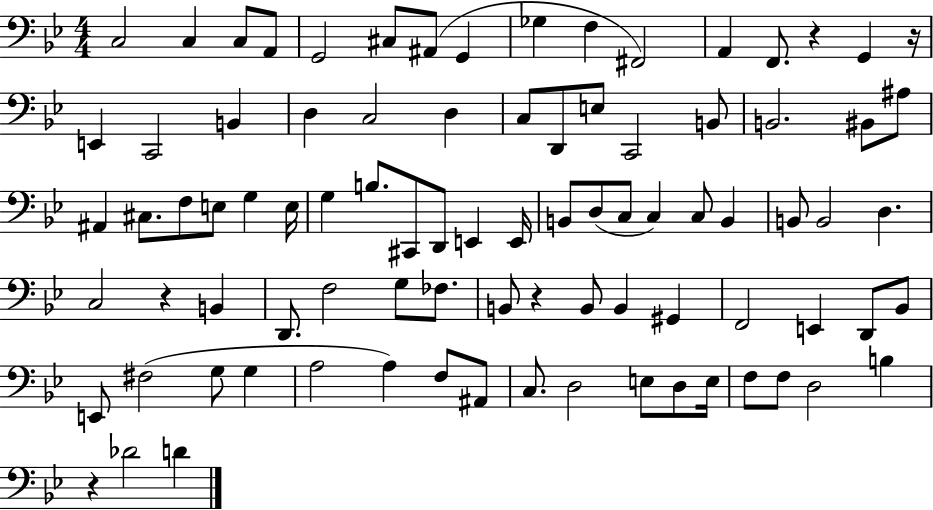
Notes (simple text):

C3/h C3/q C3/e A2/e G2/h C#3/e A#2/e G2/q Gb3/q F3/q F#2/h A2/q F2/e. R/q G2/q R/s E2/q C2/h B2/q D3/q C3/h D3/q C3/e D2/e E3/e C2/h B2/e B2/h. B#2/e A#3/e A#2/q C#3/e. F3/e E3/e G3/q E3/s G3/q B3/e. C#2/e D2/e E2/q E2/s B2/e D3/e C3/e C3/q C3/e B2/q B2/e B2/h D3/q. C3/h R/q B2/q D2/e. F3/h G3/e Fb3/e. B2/e R/q B2/e B2/q G#2/q F2/h E2/q D2/e Bb2/e E2/e F#3/h G3/e G3/q A3/h A3/q F3/e A#2/e C3/e. D3/h E3/e D3/e E3/s F3/e F3/e D3/h B3/q R/q Db4/h D4/q